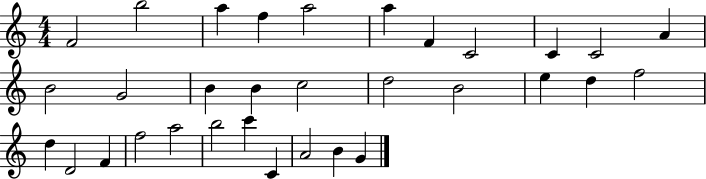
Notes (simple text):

F4/h B5/h A5/q F5/q A5/h A5/q F4/q C4/h C4/q C4/h A4/q B4/h G4/h B4/q B4/q C5/h D5/h B4/h E5/q D5/q F5/h D5/q D4/h F4/q F5/h A5/h B5/h C6/q C4/q A4/h B4/q G4/q